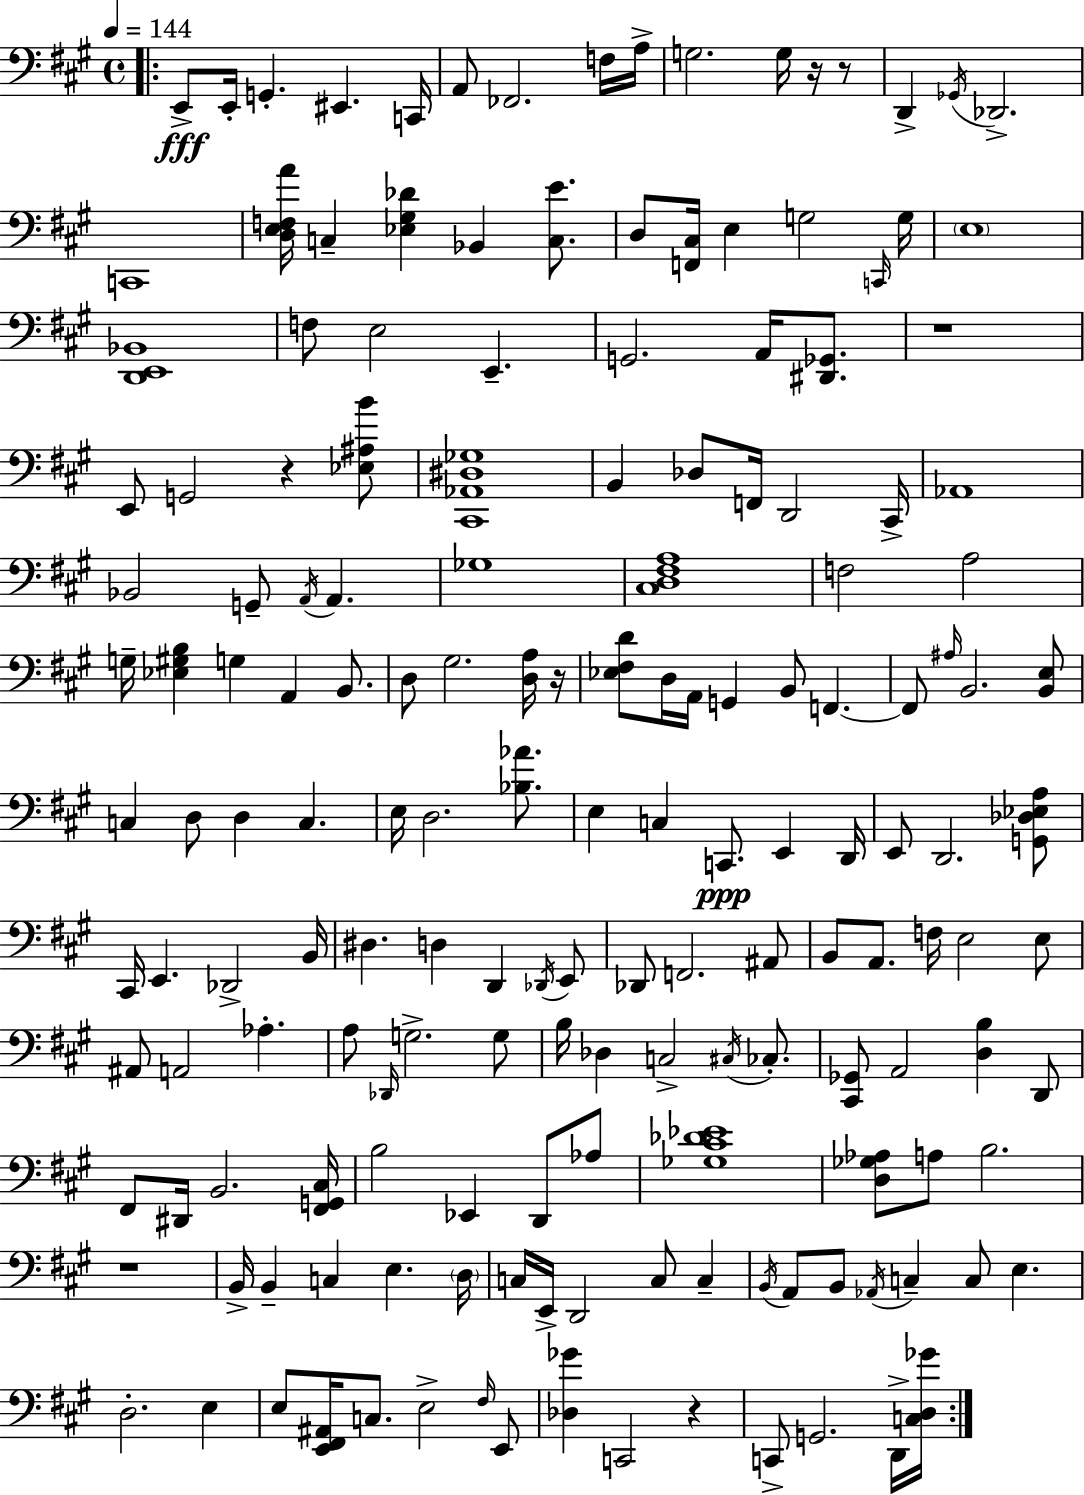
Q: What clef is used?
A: bass